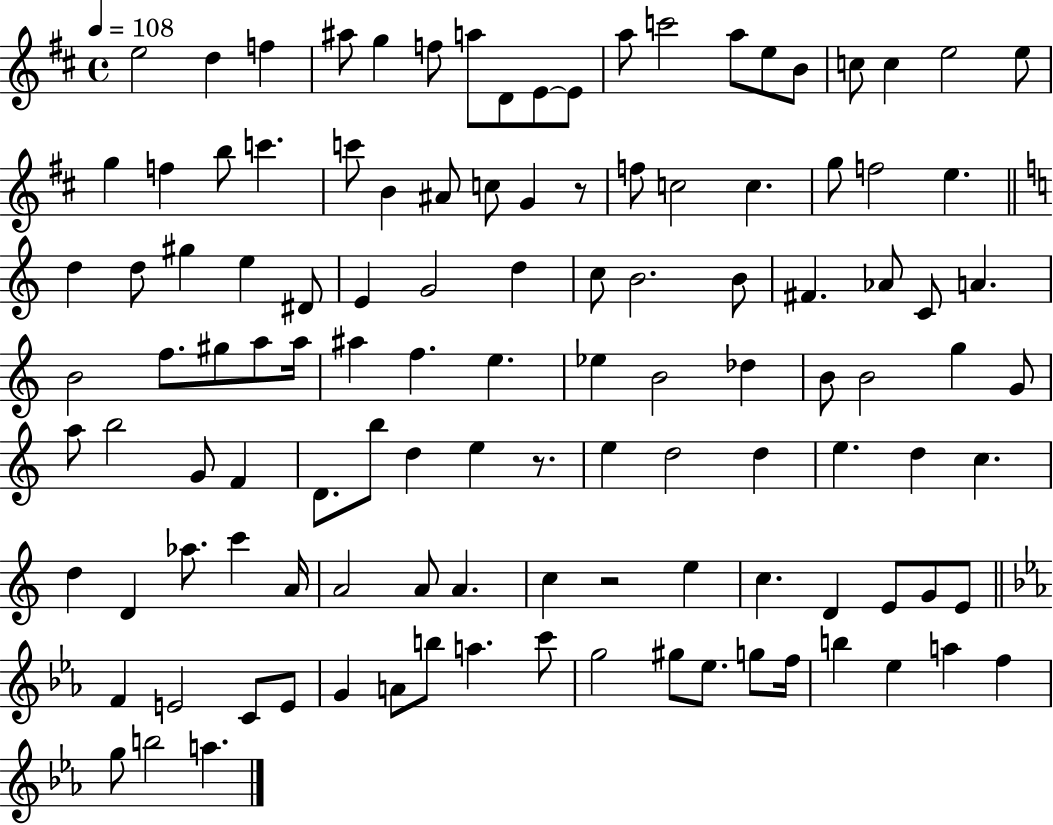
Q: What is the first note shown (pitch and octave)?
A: E5